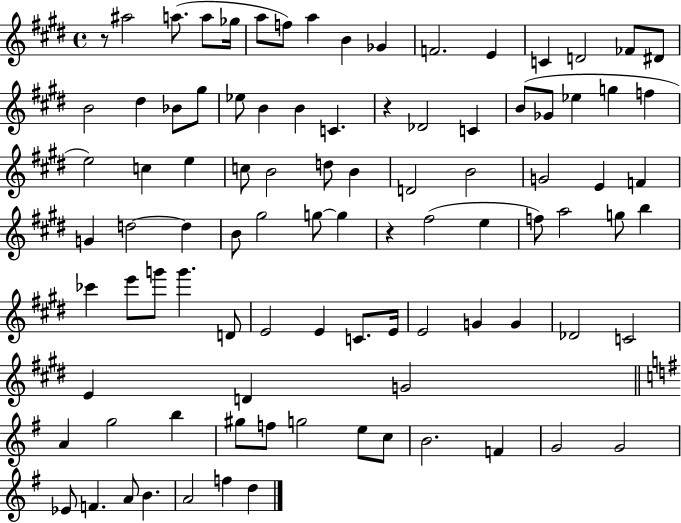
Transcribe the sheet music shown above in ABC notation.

X:1
T:
M:C
L:1/8
K:E
z ^a4 (=a3/2 =a _g/2 | a =f) a2 B2 _G2 | =F6 E2 | =C2 =D4 _F ^D |
B4 d2 _B g | _e B2 B2 =C3 | z2 _D4 =C2 | (B _G _e2 =g2 =f2 |
e4) =c2 e2 | =c B4 =d B2 | =D4 B4 | =G4 E2 =F2 |
=G2 =d4- =d2 | B g4 =g- =g2 | z2 (f4 e2 | =f) a4 =g b2 |
_c'2 e' =g' =g'3 =D | E4 E2 =C3/2 E/2 | E4 =G2 =G2 | _D4 =C4 |
E2 =D2 =G4 ||
K:Em
A2 g4 b2 | ^g =f =g4 e c | B6 =F2 | G4 G4 |
_E =F3 A B3 | A4 =f2 d2 |]